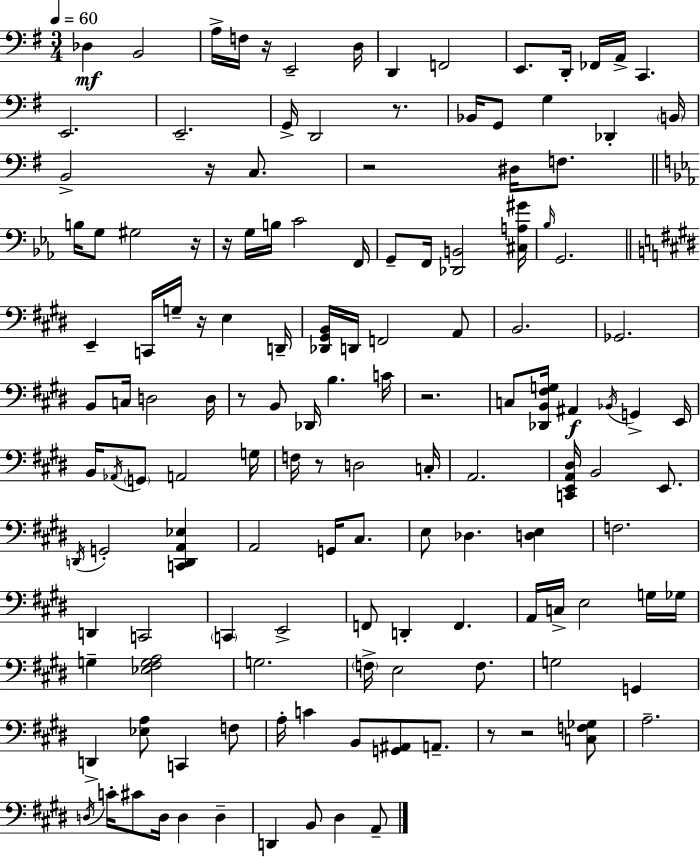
{
  \clef bass
  \numericTimeSignature
  \time 3/4
  \key e \minor
  \tempo 4 = 60
  des4\mf b,2 | a16-> f16 r16 e,2-- d16 | d,4 f,2 | e,8. d,16-. fes,16 a,16-> c,4. | \break e,2. | e,2.-- | g,16-> d,2 r8. | bes,16 g,8 g4 des,4-. \parenthesize b,16 | \break b,2-> r16 c8. | r2 dis16 f8. | \bar "||" \break \key c \minor b16 g8 gis2 r16 | r16 g16 b16 c'2 f,16 | g,8-- f,16 <des, b,>2 <cis a gis'>16 | \grace { bes16 } g,2. | \break \bar "||" \break \key e \major e,4-- c,16 g16-- r16 e4 d,16-- | <des, gis, b,>16 d,16 f,2 a,8 | b,2. | ges,2. | \break b,8 c16 d2 d16 | r8 b,8 des,16 b4. c'16 | r2. | c8 <des, b, fis g>16 ais,4\f \acciaccatura { bes,16 } g,4-> e,16 | \break b,16 \acciaccatura { aes,16 } \parenthesize g,8 a,2 g16 | f16 r8 d2 c16-. | a,2. | <c, e, a, dis>16 b,2 e,8. | \break \acciaccatura { d,16 } g,2-. <c, d, a, ees>4 | a,2 g,16 cis8. | e8 des4. <d e>4 | f2. | \break d,4 c,2 | \parenthesize c,4 e,2-> | f,8 d,4-. f,4. | a,16 c16-> e2 g16 ges16 | \break g4-- <ees fis g a>2 | g2. | \parenthesize f16-> e2 f8. | g2 g,4 | \break d,4-> <ees a>8 c,4 f8 | a16-. c'4 b,8 <g, ais,>8 a,8.-- | r8 r2 <c f ges>8 | a2.-- | \break \acciaccatura { d16 } c'16-. cis'8 d16 d4 d4-- | d,4 b,8 dis4 a,8-- | \bar "|."
}